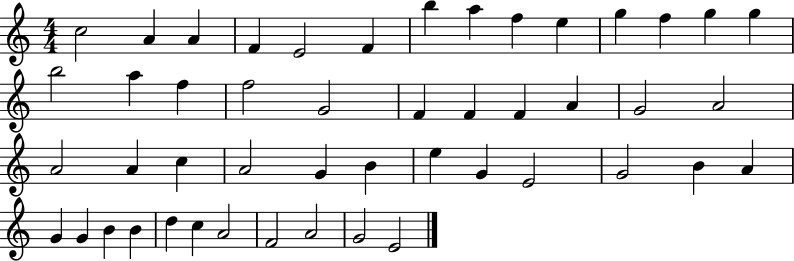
{
  \clef treble
  \numericTimeSignature
  \time 4/4
  \key c \major
  c''2 a'4 a'4 | f'4 e'2 f'4 | b''4 a''4 f''4 e''4 | g''4 f''4 g''4 g''4 | \break b''2 a''4 f''4 | f''2 g'2 | f'4 f'4 f'4 a'4 | g'2 a'2 | \break a'2 a'4 c''4 | a'2 g'4 b'4 | e''4 g'4 e'2 | g'2 b'4 a'4 | \break g'4 g'4 b'4 b'4 | d''4 c''4 a'2 | f'2 a'2 | g'2 e'2 | \break \bar "|."
}